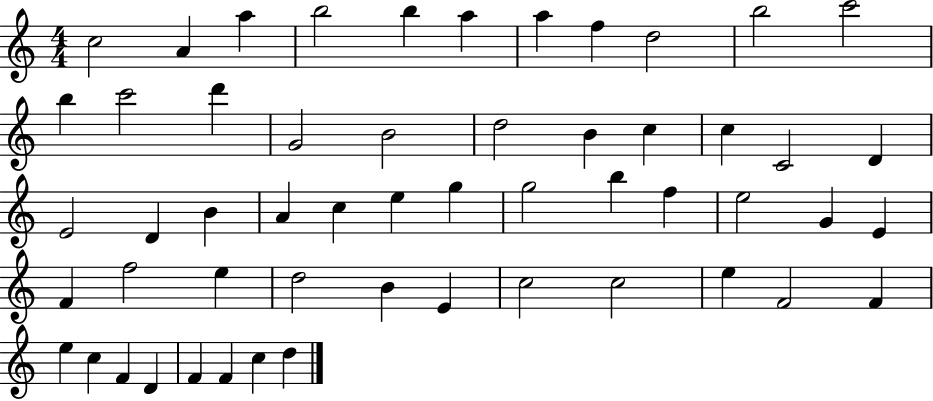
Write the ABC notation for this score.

X:1
T:
M:4/4
L:1/8
K:C
c4 A2 a2 | b4 b2 a2 | a2 f2 d4 | b4 c'4 |
b2 c'4 d'2 | G4 B4 | d4 B2 c2 | c2 C4 D2 |
E4 D2 B2 | A2 c2 e2 g2 | g4 b2 f2 | e4 G2 E2 |
F2 f4 e2 | d4 B2 E2 | c4 c4 | e2 F4 F2 |
e2 c2 F2 D2 | F2 F2 c2 d2 |]